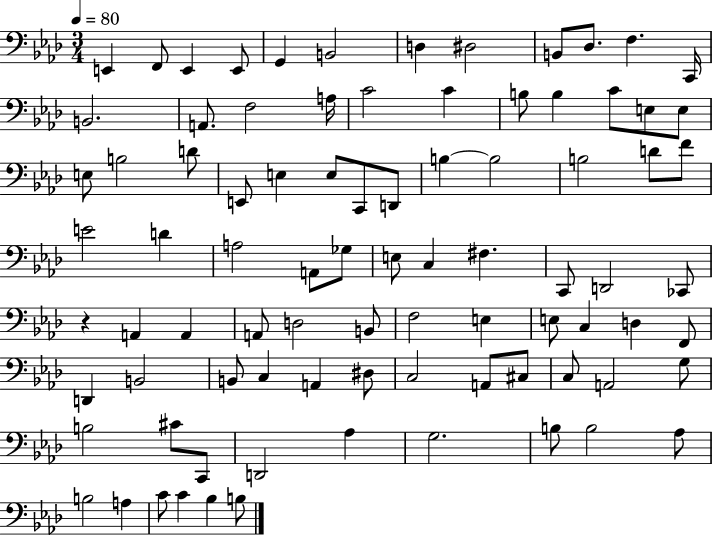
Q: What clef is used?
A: bass